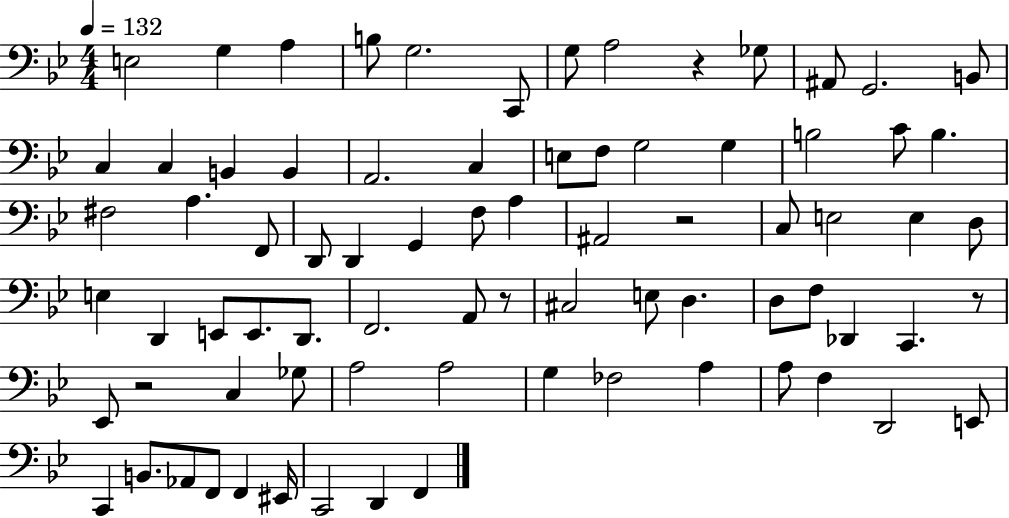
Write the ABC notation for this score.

X:1
T:
M:4/4
L:1/8
Q:1/4=132
K:Bb clef=bass
=E,4 G,2 A,2 | =B, G,6 C,, | G, A,4 z2 _G, | ^A,, G,,6 =B,, |
C,2 C,2 =B,,2 =B,,2 | A,,6 C,2 | =E, F, G,4 G,2 | =B,4 C =B,3 |
^F,4 A,3 =F,, | D,, D,,2 G,,2 F, A,2 | ^A,,4 z4 | C, =E,4 =E,2 D, |
=E,2 D,,2 =E,, =E,,3/2 D,,3/2 | F,,6 A,, z | ^C,4 =E, D,3 | D, F, _D,,2 C,,3 z |
E,, z4 C,2 _G, | A,4 A,4 | G,2 _F,4 A,2 | A, F,2 D,,4 =E,, |
C,,2 =B,,3/2 _A,, F,, F,,2 ^E,,/2 | C,,4 D,,2 F,,2 |]